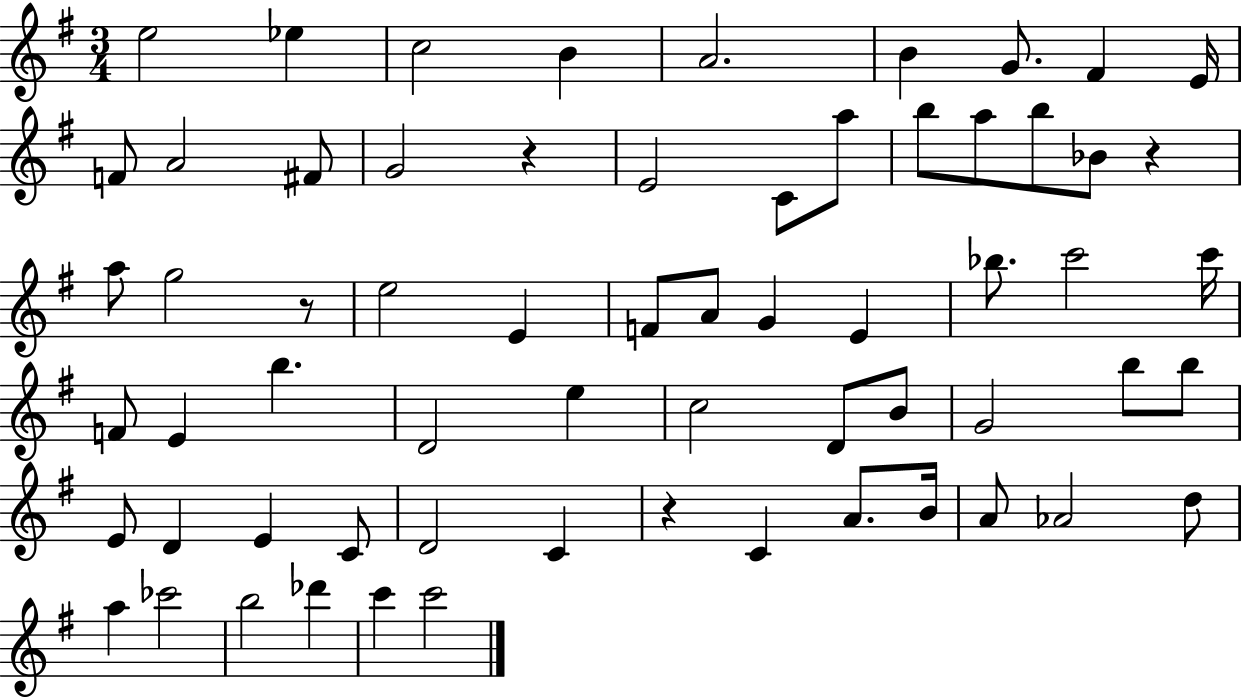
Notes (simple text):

E5/h Eb5/q C5/h B4/q A4/h. B4/q G4/e. F#4/q E4/s F4/e A4/h F#4/e G4/h R/q E4/h C4/e A5/e B5/e A5/e B5/e Bb4/e R/q A5/e G5/h R/e E5/h E4/q F4/e A4/e G4/q E4/q Bb5/e. C6/h C6/s F4/e E4/q B5/q. D4/h E5/q C5/h D4/e B4/e G4/h B5/e B5/e E4/e D4/q E4/q C4/e D4/h C4/q R/q C4/q A4/e. B4/s A4/e Ab4/h D5/e A5/q Cb6/h B5/h Db6/q C6/q C6/h